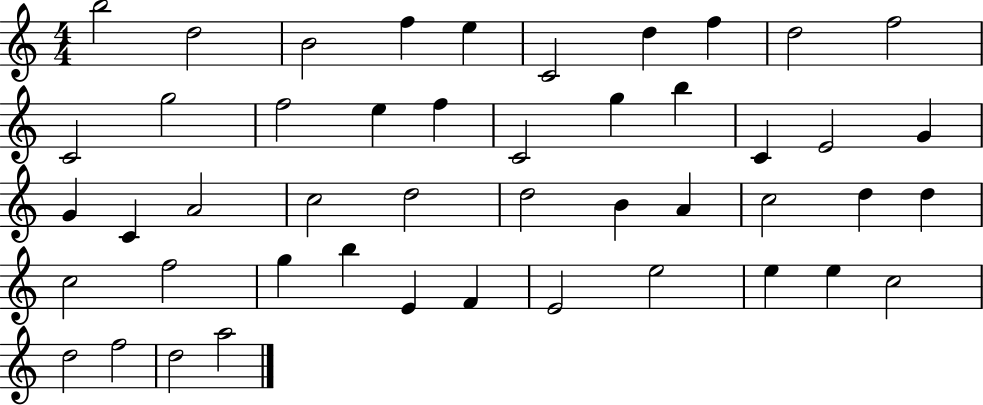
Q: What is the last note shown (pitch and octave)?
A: A5